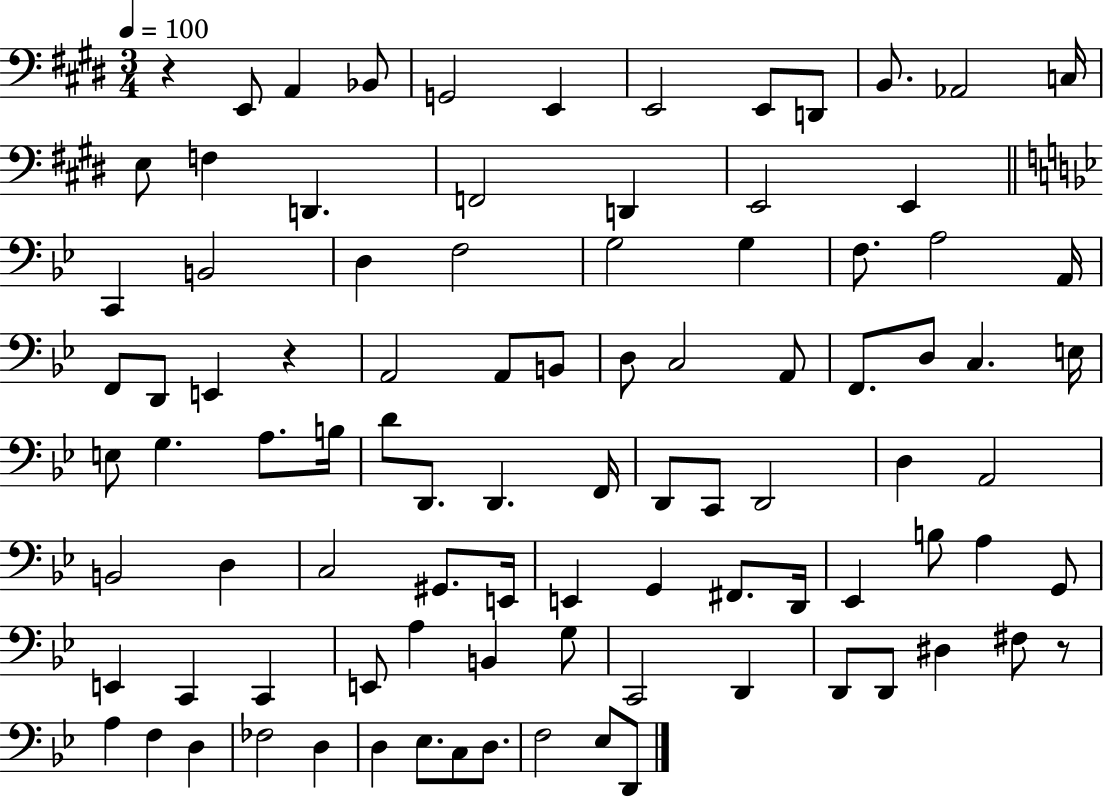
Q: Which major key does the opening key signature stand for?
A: E major